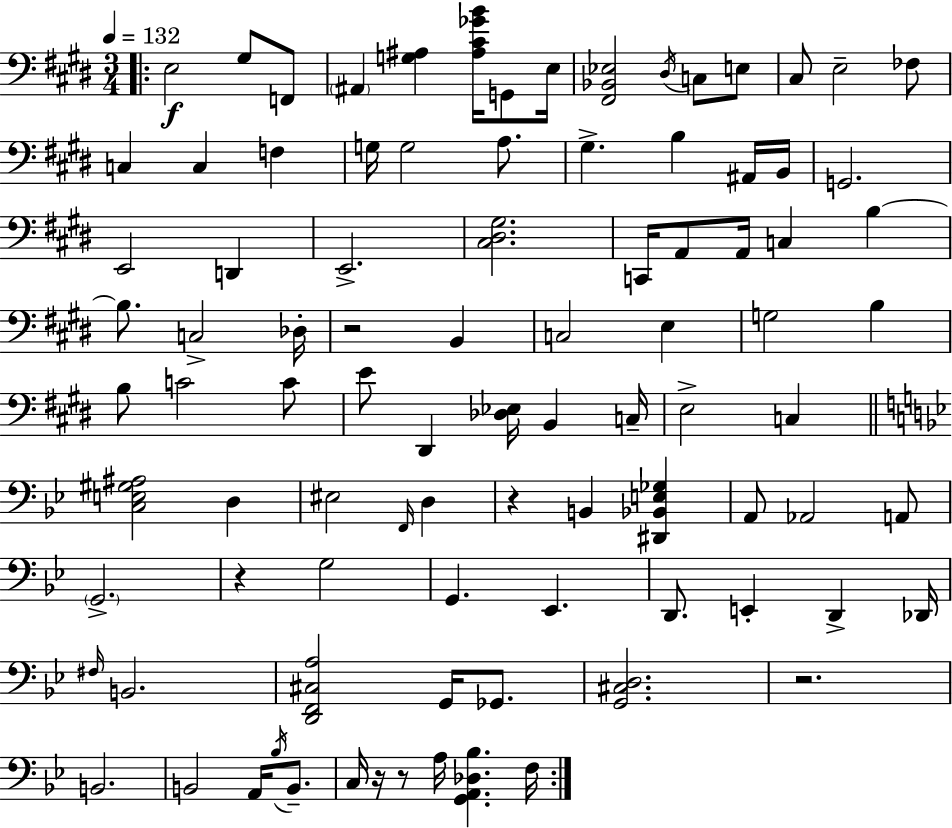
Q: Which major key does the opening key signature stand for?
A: E major